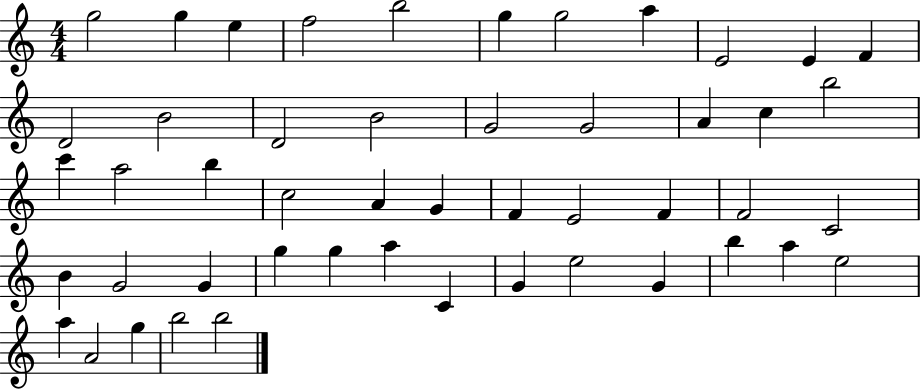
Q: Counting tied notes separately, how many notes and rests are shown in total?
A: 49